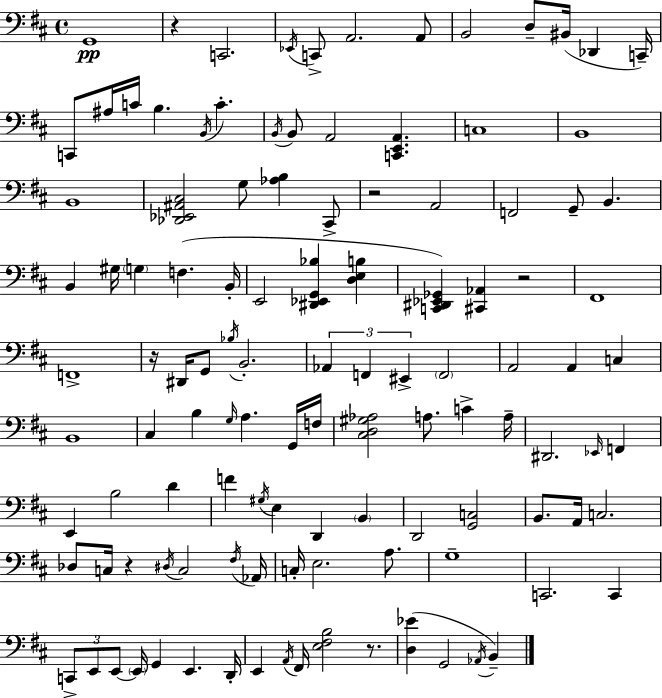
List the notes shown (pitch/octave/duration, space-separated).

G2/w R/q C2/h. {Eb2/s} C2/e A2/h. A2/e B2/h D3/e B#2/s Db2/q C2/s C2/e A#3/s C4/s B3/q. {B2/s} C4/q. {B2/s} B2/e A2/h [C2,E2,A2]/q. C3/w B2/w B2/w [Db2,Eb2,A#2,C#3]/h G3/e [Ab3,B3]/q C#2/e R/h A2/h F2/h G2/e B2/q. B2/q G#3/s G3/q F3/q. B2/s E2/h [D#2,Eb2,G2,Bb3]/q [D3,E3,B3]/q [C2,D#2,Eb2,Gb2]/q [C#2,Ab2]/q R/h F#2/w F2/w R/s D#2/s G2/e {Bb3/s} B2/h. 3(Ab2/q F2/q E#2/q) F2/h A2/h A2/q C3/q B2/w C#3/q B3/q {G3/s} A3/q. G2/s F3/s [C#3,D3,G#3,Ab3]/h A3/e. C4/q A3/s D#2/h. {Eb2/s} F2/q E2/q B3/h D4/q F4/q {G#3/s} E3/q D2/q B2/q D2/h [G2,C3]/h B2/e. A2/s C3/h. Db3/e C3/s R/q {D#3/s} C3/h {F#3/s} Ab2/s C3/s E3/h. A3/e. G3/w C2/h. C2/q 3(C2/e E2/e E2/e) E2/s G2/q E2/q. D2/s E2/q {A2/s} F#2/s [E3,F#3,B3]/h R/e. [D3,Eb4]/q G2/h {Ab2/s} B2/q